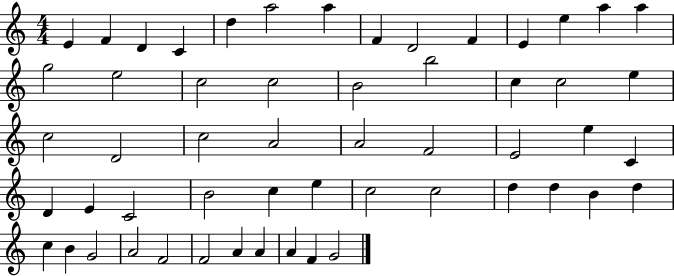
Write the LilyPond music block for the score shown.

{
  \clef treble
  \numericTimeSignature
  \time 4/4
  \key c \major
  e'4 f'4 d'4 c'4 | d''4 a''2 a''4 | f'4 d'2 f'4 | e'4 e''4 a''4 a''4 | \break g''2 e''2 | c''2 c''2 | b'2 b''2 | c''4 c''2 e''4 | \break c''2 d'2 | c''2 a'2 | a'2 f'2 | e'2 e''4 c'4 | \break d'4 e'4 c'2 | b'2 c''4 e''4 | c''2 c''2 | d''4 d''4 b'4 d''4 | \break c''4 b'4 g'2 | a'2 f'2 | f'2 a'4 a'4 | a'4 f'4 g'2 | \break \bar "|."
}